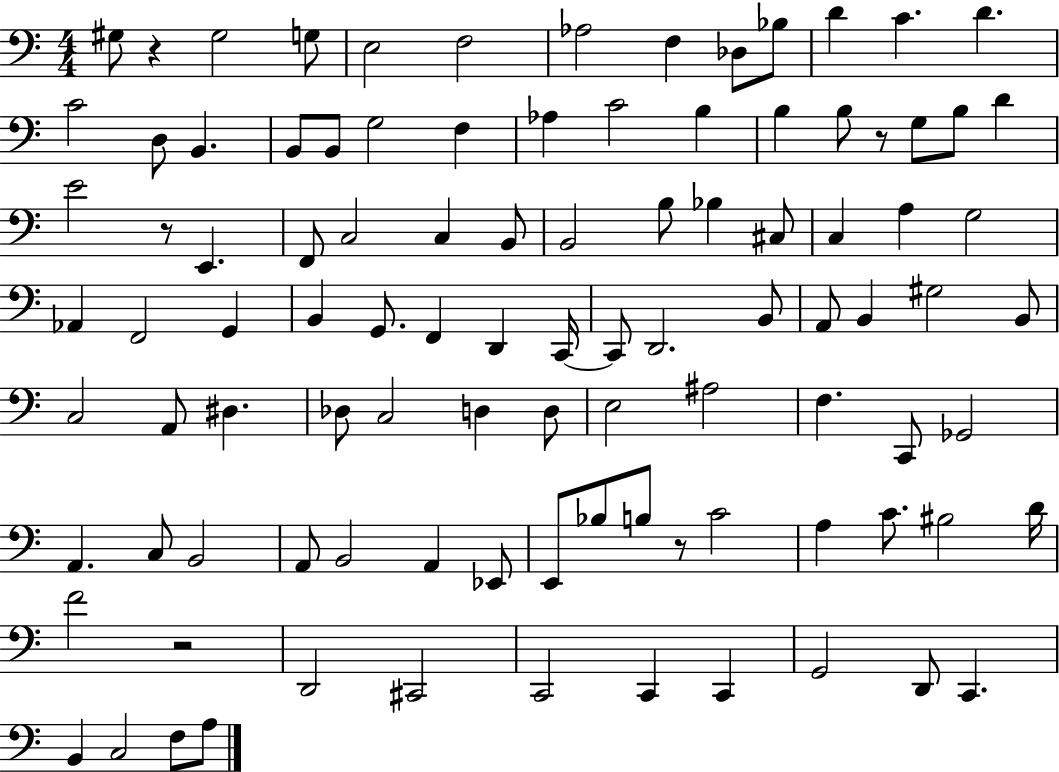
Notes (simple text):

G#3/e R/q G#3/h G3/e E3/h F3/h Ab3/h F3/q Db3/e Bb3/e D4/q C4/q. D4/q. C4/h D3/e B2/q. B2/e B2/e G3/h F3/q Ab3/q C4/h B3/q B3/q B3/e R/e G3/e B3/e D4/q E4/h R/e E2/q. F2/e C3/h C3/q B2/e B2/h B3/e Bb3/q C#3/e C3/q A3/q G3/h Ab2/q F2/h G2/q B2/q G2/e. F2/q D2/q C2/s C2/e D2/h. B2/e A2/e B2/q G#3/h B2/e C3/h A2/e D#3/q. Db3/e C3/h D3/q D3/e E3/h A#3/h F3/q. C2/e Gb2/h A2/q. C3/e B2/h A2/e B2/h A2/q Eb2/e E2/e Bb3/e B3/e R/e C4/h A3/q C4/e. B#3/h D4/s F4/h R/h D2/h C#2/h C2/h C2/q C2/q G2/h D2/e C2/q. B2/q C3/h F3/e A3/e